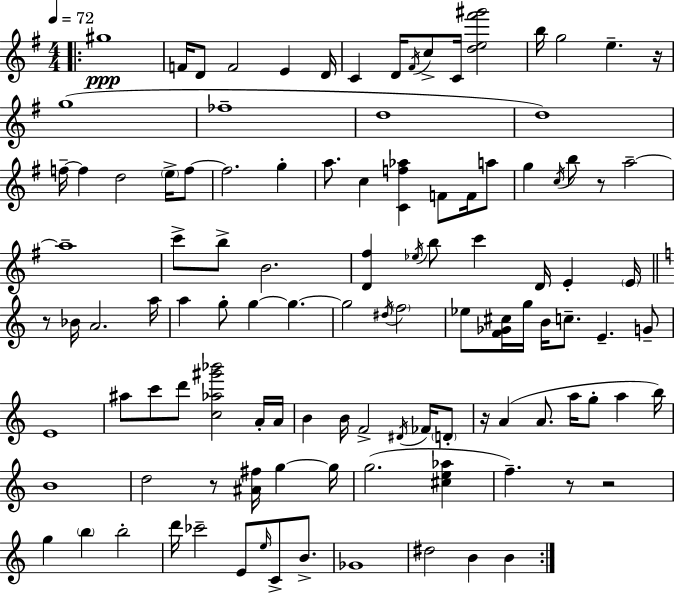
X:1
T:
M:4/4
L:1/8
Q:1/4=72
K:Em
|: !ppp!^g8 | =F/2 D =F4 E2 D/2 | C2 D/2 {/F/2} !accent!c C/2 [def'^g']4 | b/2 g4 !tenuto!e3 z/2 |
(g8 | !tenuto!_f8 | d8 | d8) |
!tenuto!=f/2- =f2 d4 !accent!e/2 =f- | =f6 .g2 | a3/2 c2 [C=f_a]2 =F =F/2 =a | g2 {/c/2} b z !tenuto!a4- |
!tenuto!a8 | !accent!c' !accent!b B6 | [Df]2 {/_e/2} b c'2 D/2 .=E2 =E/2 ||
K:C
z _B/2 A6 a/2 | a2 .g g2- g3- | g4 {/^d/2} f4 | _e [F_G^c]/2 =g/2 B/2 !tenuto!=c3/2 !tenuto!=E3 !tenuto!=G |
E8 | ^a c' d' [c_a^g'_b']4 .=A/2 =A/2 | B2 B/2 !accent!F4 {/^D/2} _F/2 .=D | z/2 (A2 A3/2 a/2 .g a2 b/2) |
B8 | d4 z [^A^f]/2 g2- g/2 | (g6 [^ce_a]2 | !tenuto!f3) z z4 |
g2 b2 .b4 | d'/2 !tenuto!_c'4 E {e/2} !accent!=C !accent!B3/2 | _G8 | ^d4 B2 B2 :|